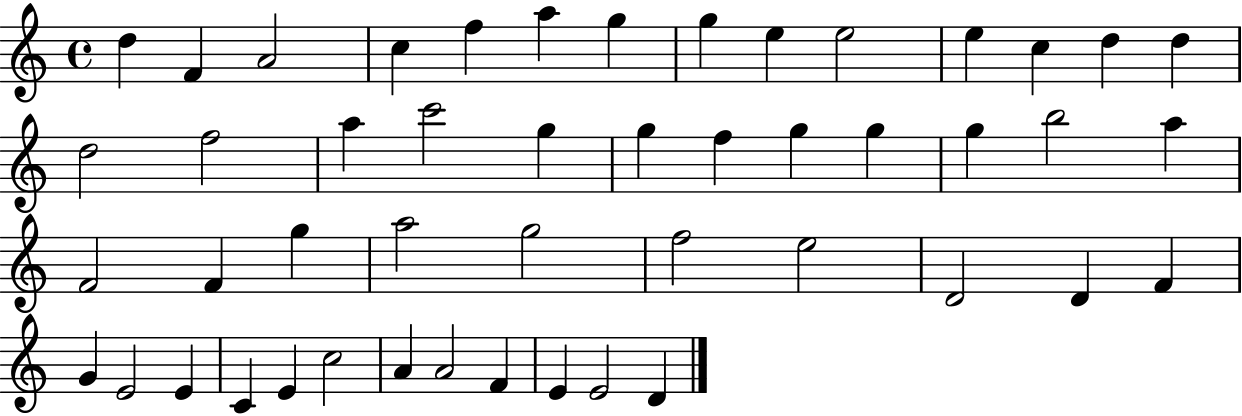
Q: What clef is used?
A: treble